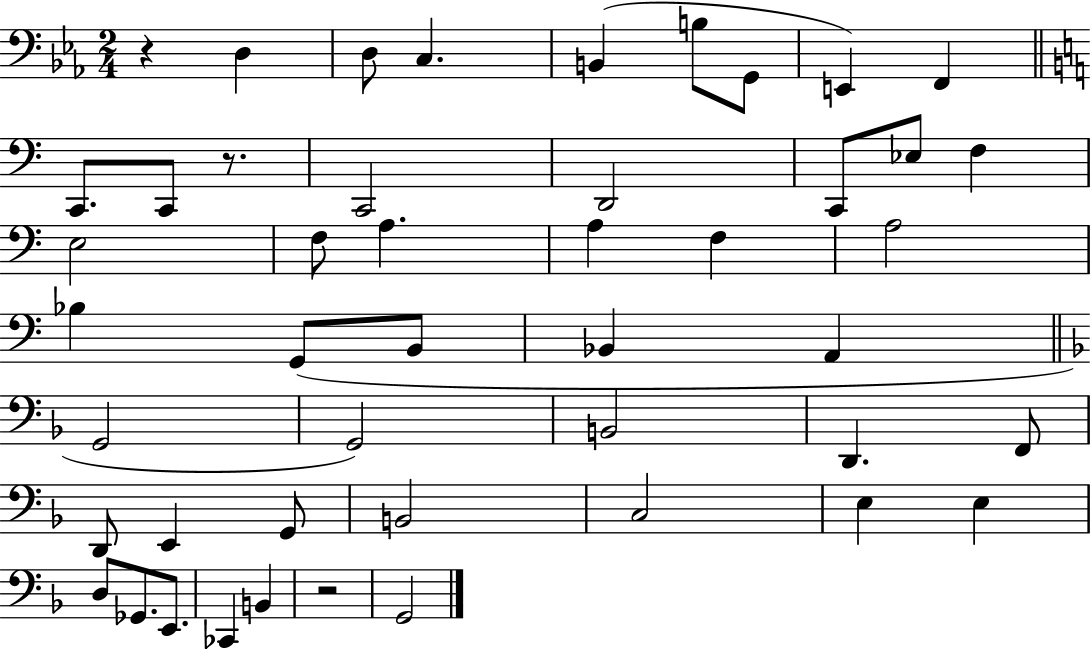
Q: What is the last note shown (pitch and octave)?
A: G2